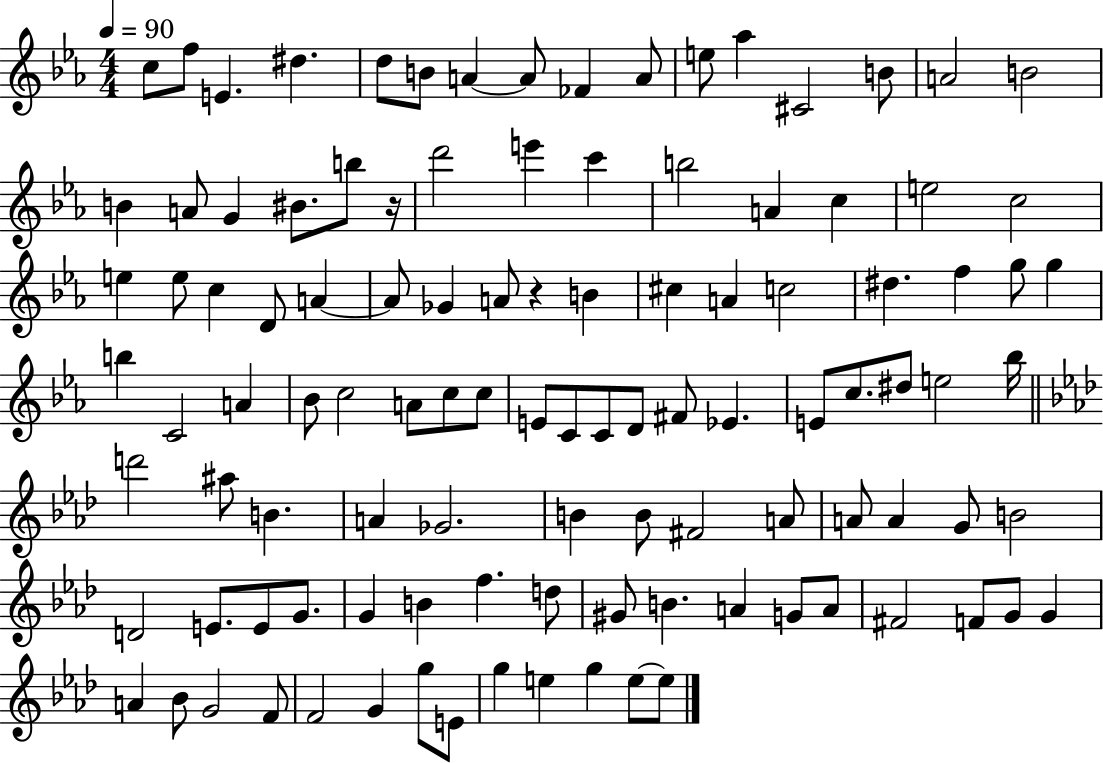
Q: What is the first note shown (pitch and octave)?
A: C5